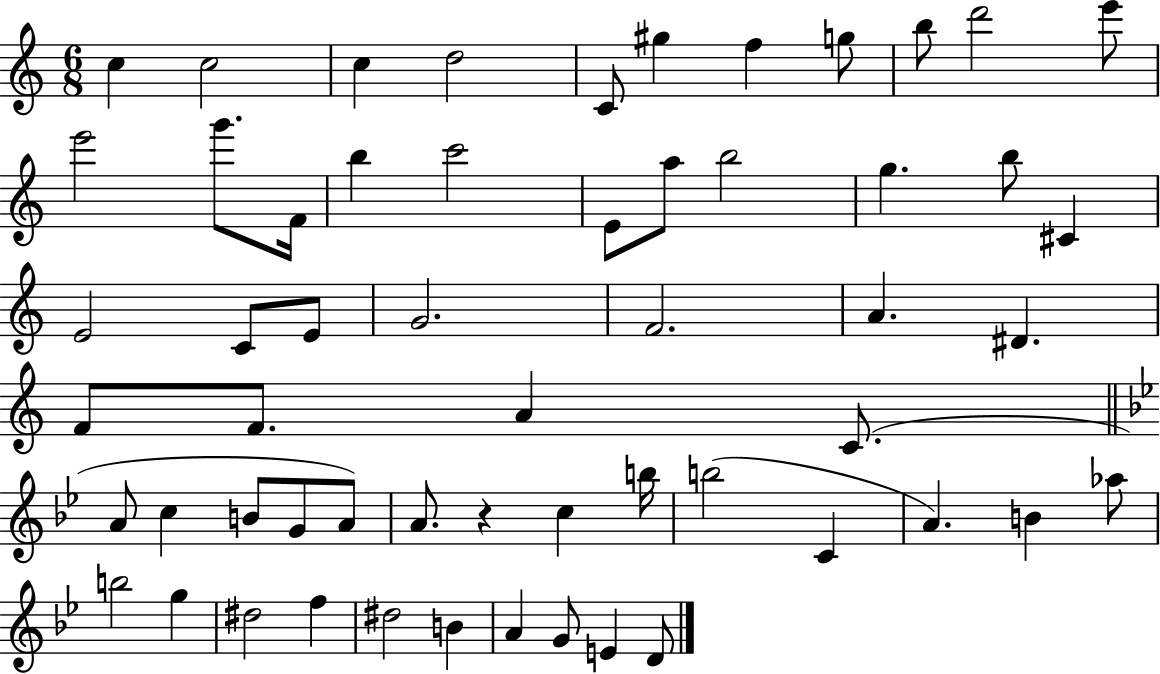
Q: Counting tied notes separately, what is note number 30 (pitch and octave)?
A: F4